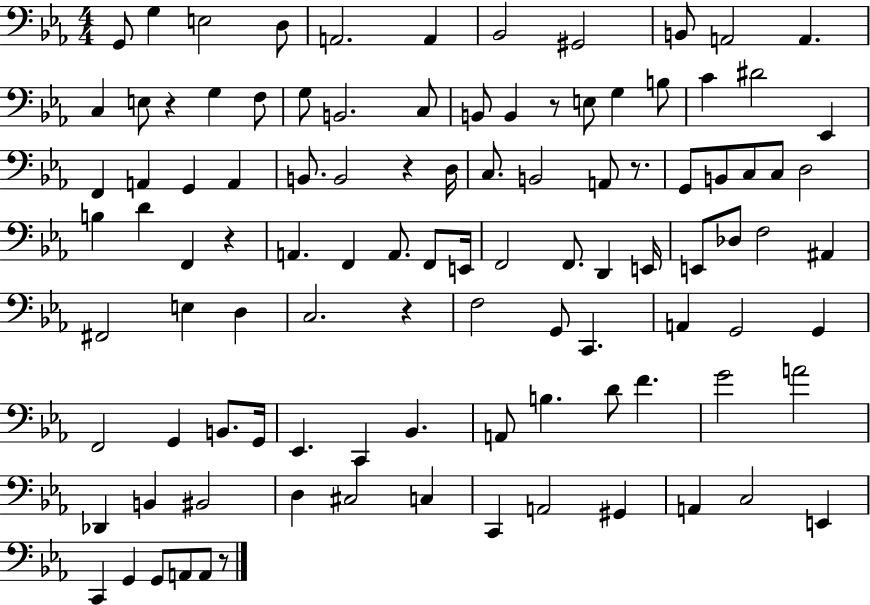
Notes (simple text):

G2/e G3/q E3/h D3/e A2/h. A2/q Bb2/h G#2/h B2/e A2/h A2/q. C3/q E3/e R/q G3/q F3/e G3/e B2/h. C3/e B2/e B2/q R/e E3/e G3/q B3/e C4/q D#4/h Eb2/q F2/q A2/q G2/q A2/q B2/e. B2/h R/q D3/s C3/e. B2/h A2/e R/e. G2/e B2/e C3/e C3/e D3/h B3/q D4/q F2/q R/q A2/q. F2/q A2/e. F2/e E2/s F2/h F2/e. D2/q E2/s E2/e Db3/e F3/h A#2/q F#2/h E3/q D3/q C3/h. R/q F3/h G2/e C2/q. A2/q G2/h G2/q F2/h G2/q B2/e. G2/s Eb2/q. C2/q Bb2/q. A2/e B3/q. D4/e F4/q. G4/h A4/h Db2/q B2/q B#2/h D3/q C#3/h C3/q C2/q A2/h G#2/q A2/q C3/h E2/q C2/q G2/q G2/e A2/e A2/e R/e